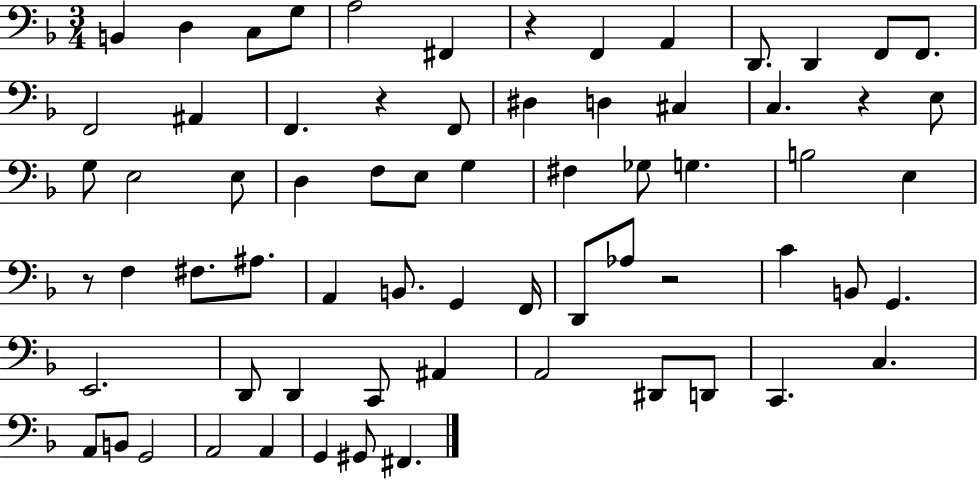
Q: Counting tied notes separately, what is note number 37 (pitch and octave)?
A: A2